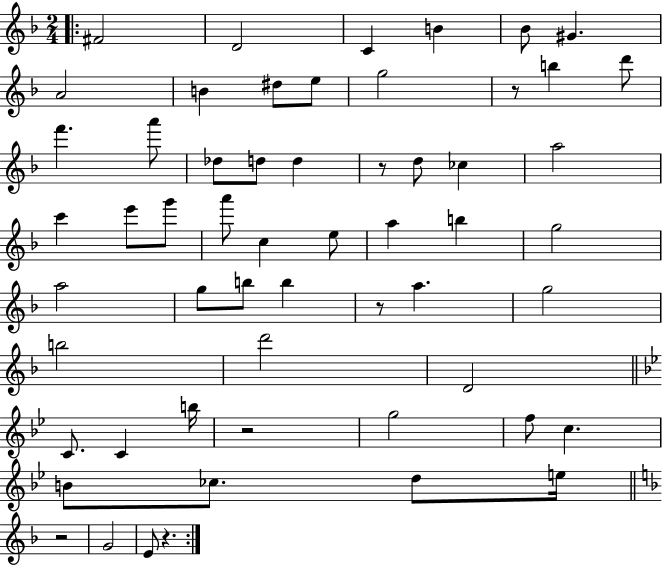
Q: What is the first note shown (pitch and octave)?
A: F#4